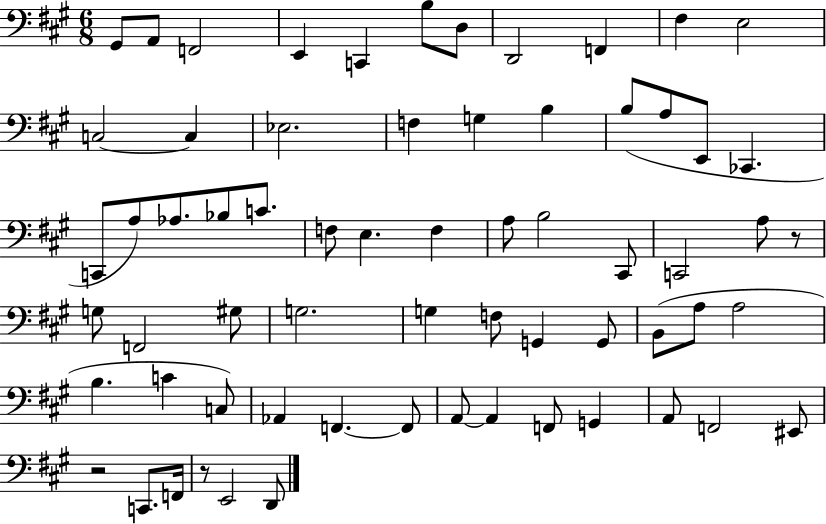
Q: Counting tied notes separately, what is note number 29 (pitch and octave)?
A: F3